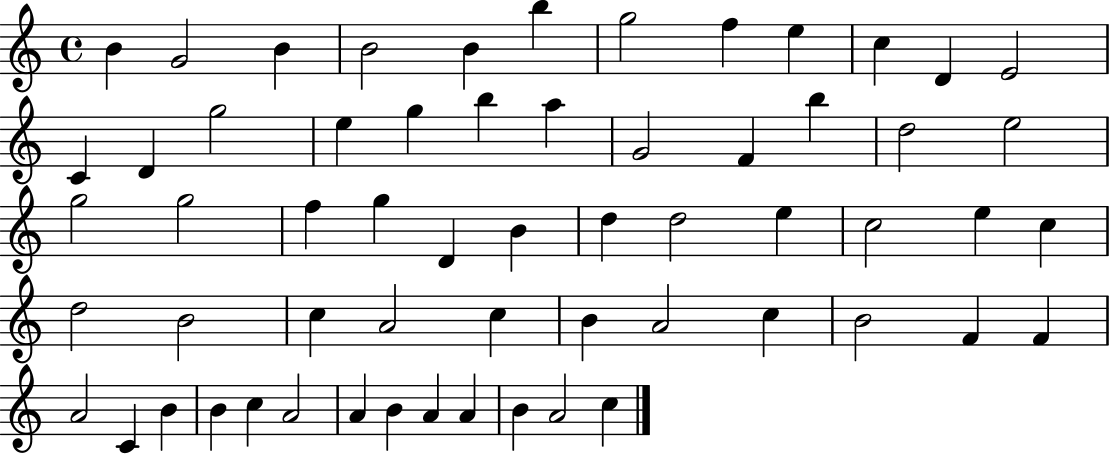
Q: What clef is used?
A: treble